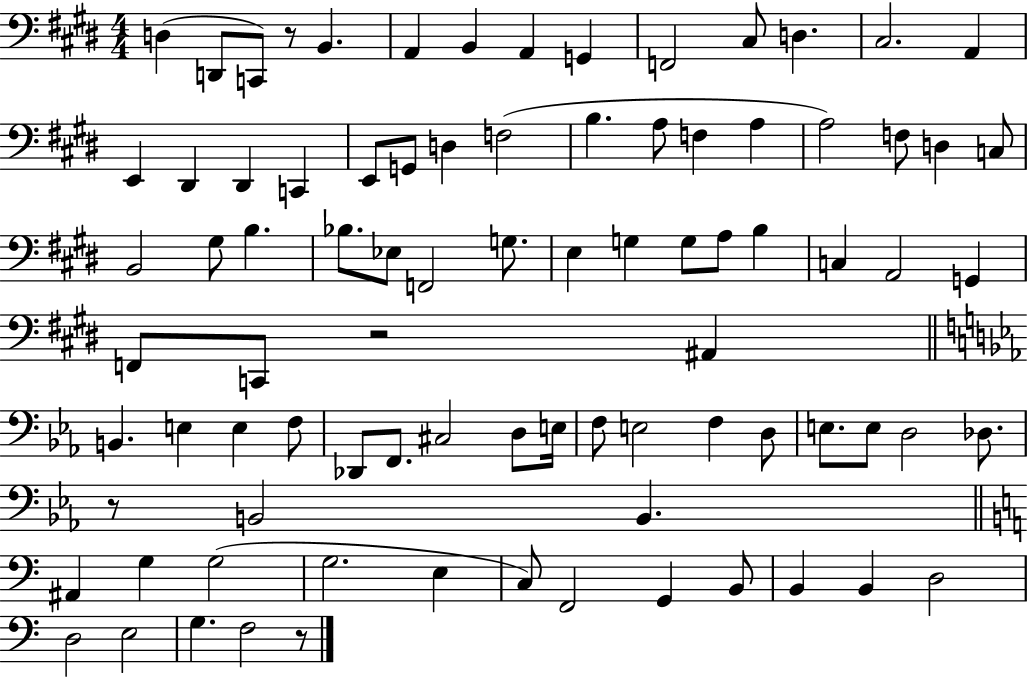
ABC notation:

X:1
T:
M:4/4
L:1/8
K:E clef=bass
(=D,2 =D,, =C,,) z B,,3 | A,,2 B,,2 A,,2 =G,,2 | =F,,4 C, =D,3 | C,6 A,,2 |
E,,2 D,,2 D,,2 =C,,2 | E,, =G,, =D,2 (=F,4 | B,3 A, =F,2 A,2 | A,4) =F, =D,2 =C, |
B,,4 G, B,3 | _B,3/2 _E, =F,,4 =G,3/2 | E,2 =G,2 =G, A, B,2 | =C,2 A,,4 =G,,2 |
=F,, =C,, z4 ^A,,2 ||
K:Eb clef=bass
=B,,3 =E,2 =E,2 F, | _D,, F,,3/2 ^C,4 =D, =E,/2 | F, =E,4 F,2 D, | =E,3/2 =E, D,4 _D,3/2 |
z =B,,4 =B,,3 ||
K:C clef=bass
^A,,2 G,2 (G,4 | G,6 E,2 | C,) F,,4 G,,2 B,, | B,,2 B,,2 D,4 |
D,4 E,4 | G,3 F,4 z |]